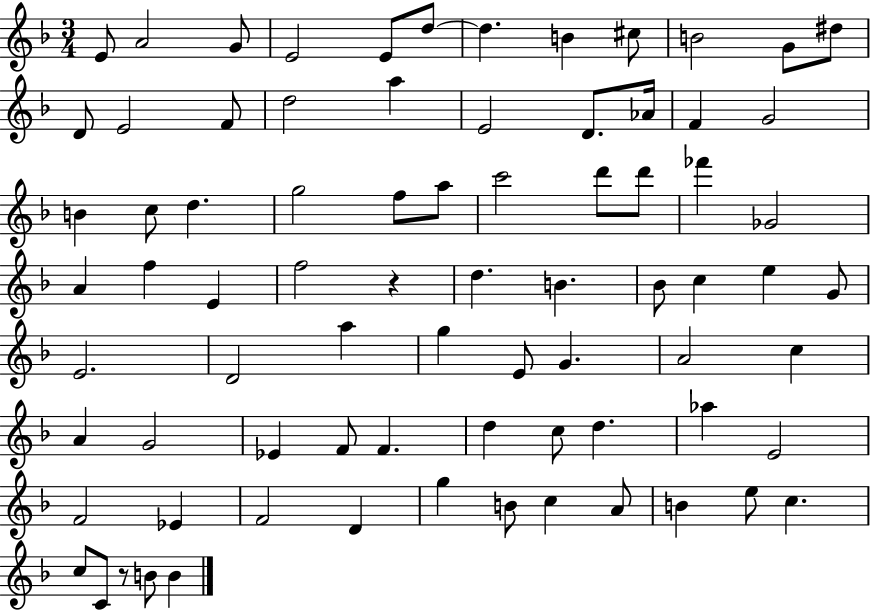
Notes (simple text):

E4/e A4/h G4/e E4/h E4/e D5/e D5/q. B4/q C#5/e B4/h G4/e D#5/e D4/e E4/h F4/e D5/h A5/q E4/h D4/e. Ab4/s F4/q G4/h B4/q C5/e D5/q. G5/h F5/e A5/e C6/h D6/e D6/e Fb6/q Gb4/h A4/q F5/q E4/q F5/h R/q D5/q. B4/q. Bb4/e C5/q E5/q G4/e E4/h. D4/h A5/q G5/q E4/e G4/q. A4/h C5/q A4/q G4/h Eb4/q F4/e F4/q. D5/q C5/e D5/q. Ab5/q E4/h F4/h Eb4/q F4/h D4/q G5/q B4/e C5/q A4/e B4/q E5/e C5/q. C5/e C4/e R/e B4/e B4/q